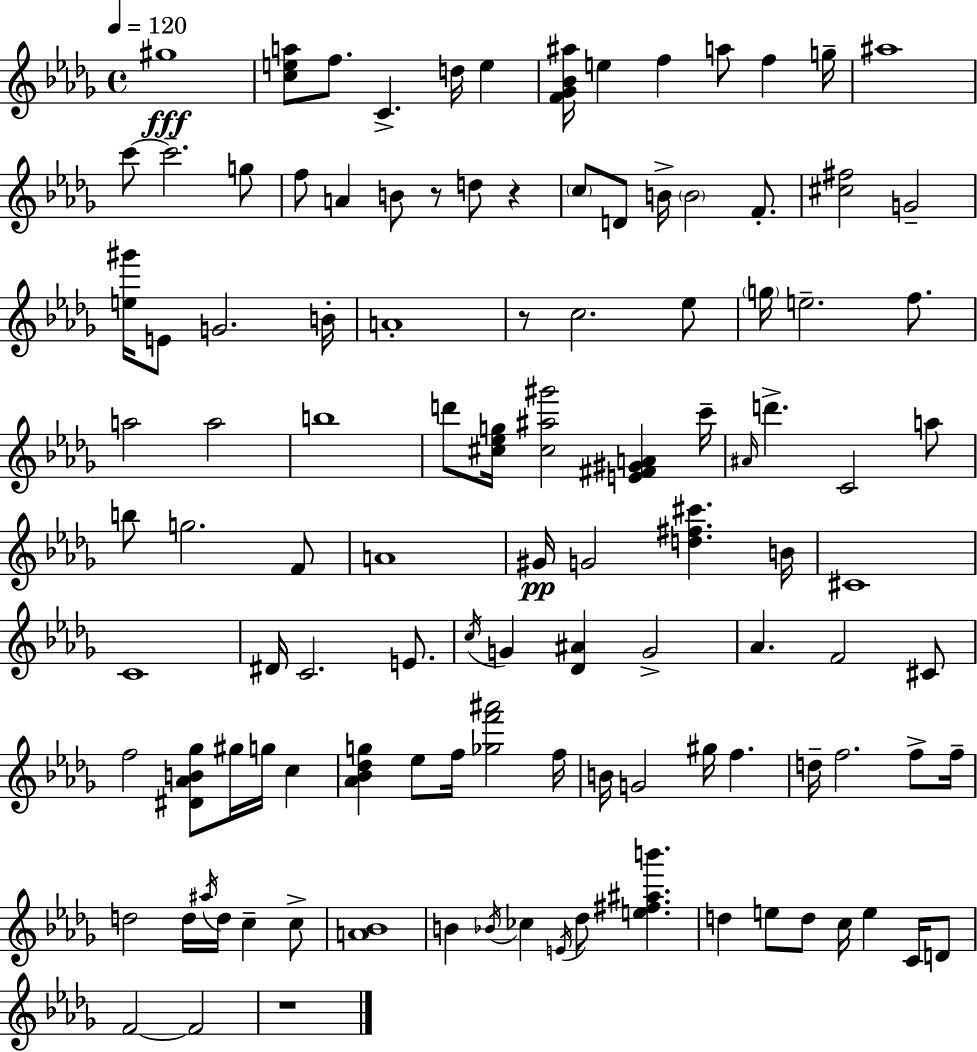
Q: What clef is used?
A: treble